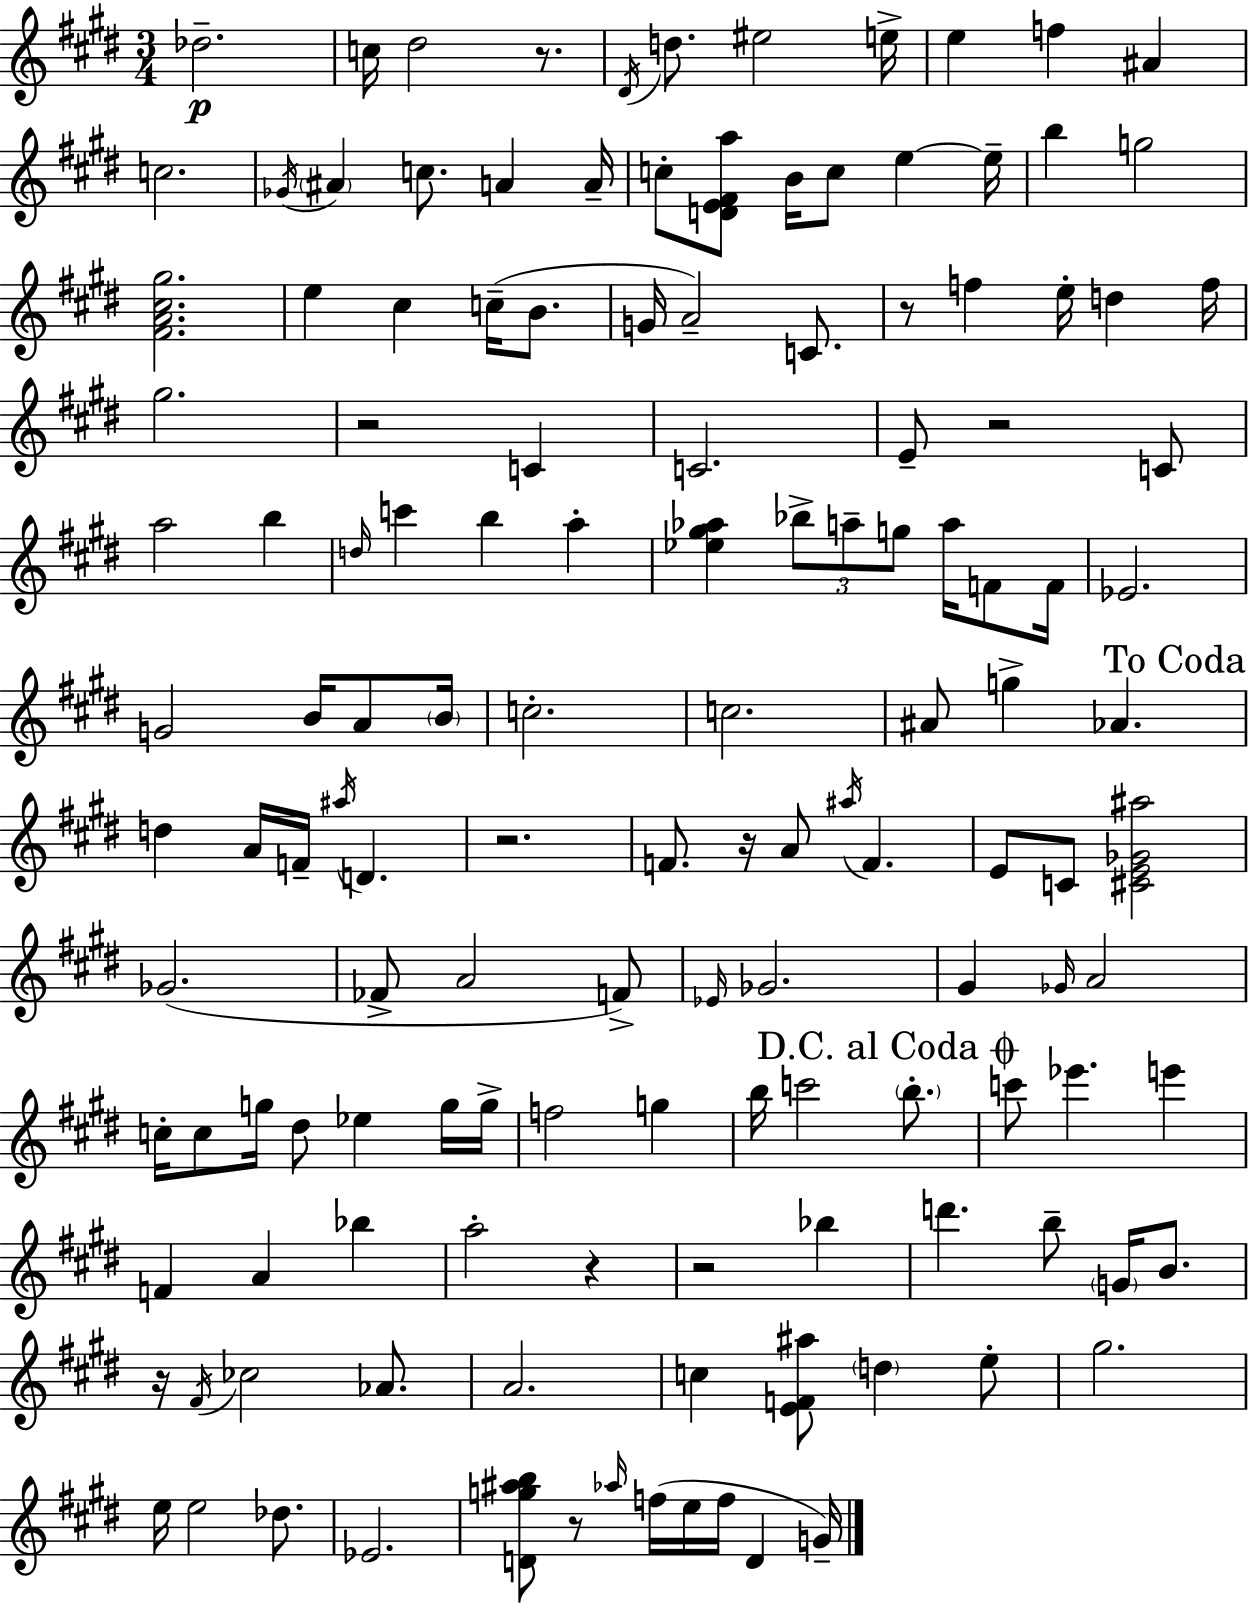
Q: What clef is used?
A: treble